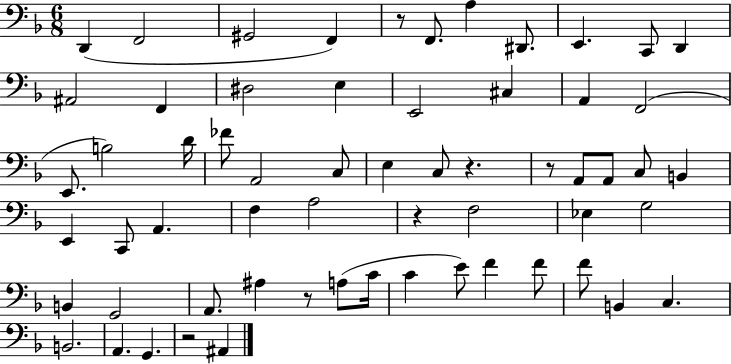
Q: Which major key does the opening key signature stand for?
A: F major